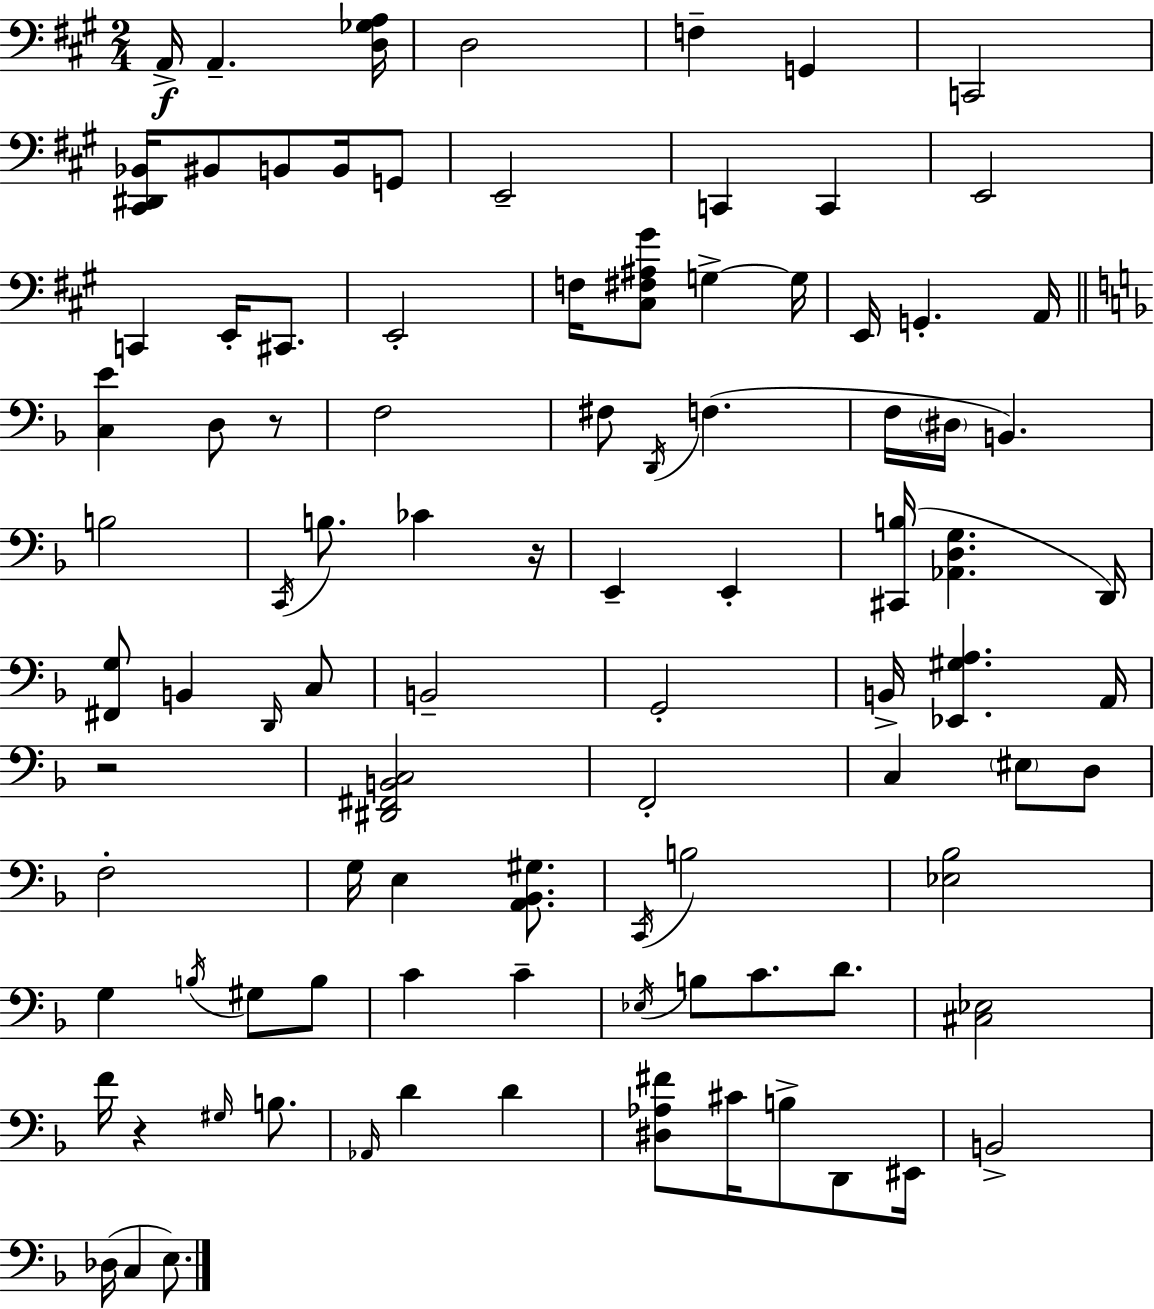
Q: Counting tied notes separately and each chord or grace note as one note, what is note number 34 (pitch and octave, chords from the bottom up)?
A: F3